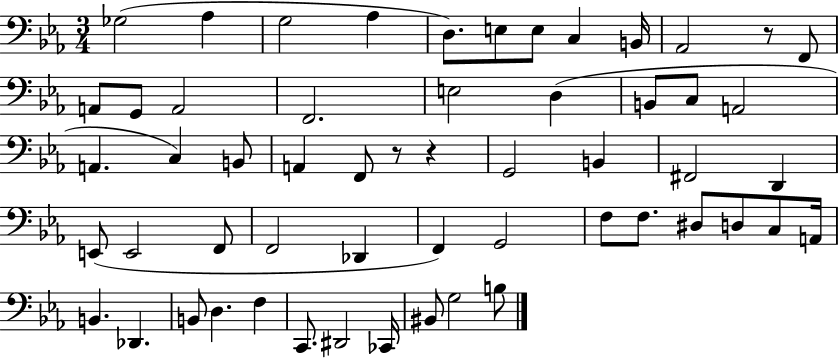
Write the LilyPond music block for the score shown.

{
  \clef bass
  \numericTimeSignature
  \time 3/4
  \key ees \major
  ges2( aes4 | g2 aes4 | d8.) e8 e8 c4 b,16 | aes,2 r8 f,8 | \break a,8 g,8 a,2 | f,2. | e2 d4( | b,8 c8 a,2 | \break a,4. c4) b,8 | a,4 f,8 r8 r4 | g,2 b,4 | fis,2 d,4 | \break e,8( e,2 f,8 | f,2 des,4 | f,4) g,2 | f8 f8. dis8 d8 c8 a,16 | \break b,4. des,4. | b,8 d4. f4 | c,8. dis,2 ces,16 | bis,8 g2 b8 | \break \bar "|."
}